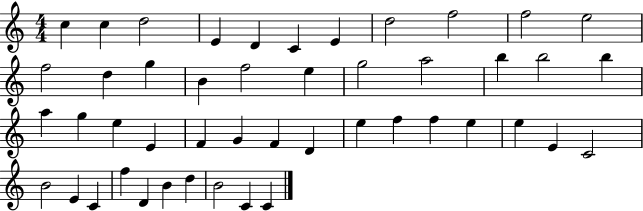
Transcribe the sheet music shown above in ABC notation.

X:1
T:
M:4/4
L:1/8
K:C
c2 c2 d4 | E2 D2 C2 E2 | d4 f4 | f4 e4 |
f4 d2 g2 | B2 f4 e2 | g4 a4 | b2 b4 b2 |
a2 g2 e2 E2 | F2 G2 F2 D2 | e2 f2 f2 e2 | e2 E2 C4 |
B4 E2 C2 | f2 D2 B2 d2 | B4 C2 C2 |]